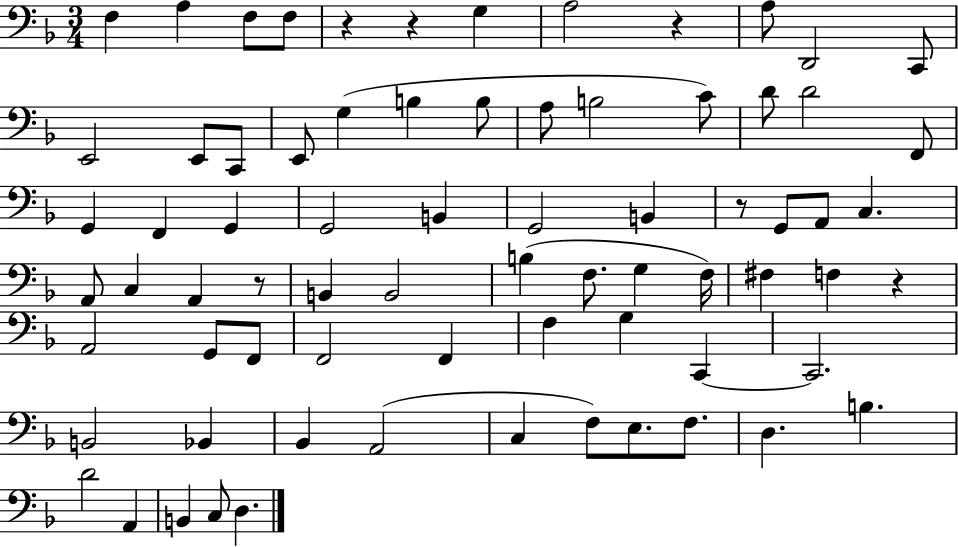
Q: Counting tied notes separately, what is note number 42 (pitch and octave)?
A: F#3